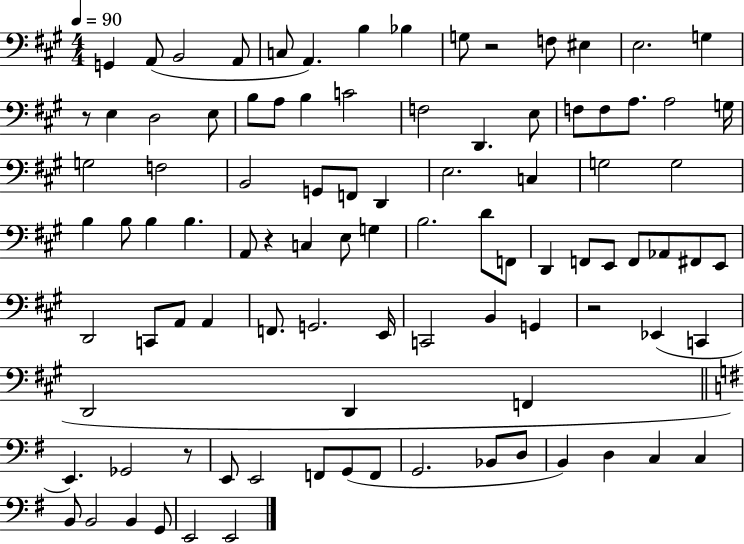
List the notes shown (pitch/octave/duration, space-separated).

G2/q A2/e B2/h A2/e C3/e A2/q. B3/q Bb3/q G3/e R/h F3/e E#3/q E3/h. G3/q R/e E3/q D3/h E3/e B3/e A3/e B3/q C4/h F3/h D2/q. E3/e F3/e F3/e A3/e. A3/h G3/s G3/h F3/h B2/h G2/e F2/e D2/q E3/h. C3/q G3/h G3/h B3/q B3/e B3/q B3/q. A2/e R/q C3/q E3/e G3/q B3/h. D4/e F2/e D2/q F2/e E2/e F2/e Ab2/e F#2/e E2/e D2/h C2/e A2/e A2/q F2/e. G2/h. E2/s C2/h B2/q G2/q R/h Eb2/q C2/q D2/h D2/q F2/q E2/q. Gb2/h R/e E2/e E2/h F2/e G2/e F2/e G2/h. Bb2/e D3/e B2/q D3/q C3/q C3/q B2/e B2/h B2/q G2/e E2/h E2/h